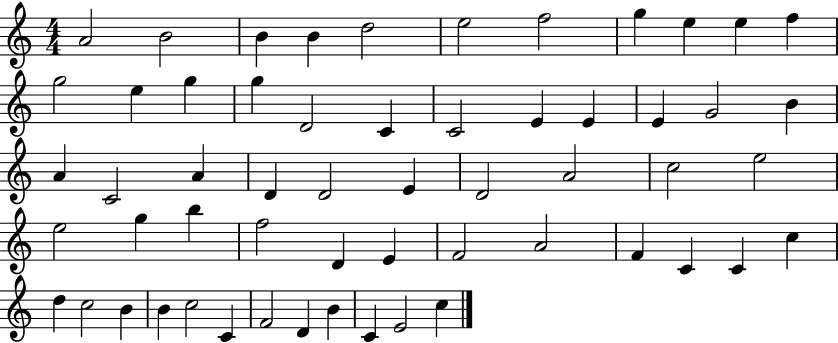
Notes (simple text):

A4/h B4/h B4/q B4/q D5/h E5/h F5/h G5/q E5/q E5/q F5/q G5/h E5/q G5/q G5/q D4/h C4/q C4/h E4/q E4/q E4/q G4/h B4/q A4/q C4/h A4/q D4/q D4/h E4/q D4/h A4/h C5/h E5/h E5/h G5/q B5/q F5/h D4/q E4/q F4/h A4/h F4/q C4/q C4/q C5/q D5/q C5/h B4/q B4/q C5/h C4/q F4/h D4/q B4/q C4/q E4/h C5/q